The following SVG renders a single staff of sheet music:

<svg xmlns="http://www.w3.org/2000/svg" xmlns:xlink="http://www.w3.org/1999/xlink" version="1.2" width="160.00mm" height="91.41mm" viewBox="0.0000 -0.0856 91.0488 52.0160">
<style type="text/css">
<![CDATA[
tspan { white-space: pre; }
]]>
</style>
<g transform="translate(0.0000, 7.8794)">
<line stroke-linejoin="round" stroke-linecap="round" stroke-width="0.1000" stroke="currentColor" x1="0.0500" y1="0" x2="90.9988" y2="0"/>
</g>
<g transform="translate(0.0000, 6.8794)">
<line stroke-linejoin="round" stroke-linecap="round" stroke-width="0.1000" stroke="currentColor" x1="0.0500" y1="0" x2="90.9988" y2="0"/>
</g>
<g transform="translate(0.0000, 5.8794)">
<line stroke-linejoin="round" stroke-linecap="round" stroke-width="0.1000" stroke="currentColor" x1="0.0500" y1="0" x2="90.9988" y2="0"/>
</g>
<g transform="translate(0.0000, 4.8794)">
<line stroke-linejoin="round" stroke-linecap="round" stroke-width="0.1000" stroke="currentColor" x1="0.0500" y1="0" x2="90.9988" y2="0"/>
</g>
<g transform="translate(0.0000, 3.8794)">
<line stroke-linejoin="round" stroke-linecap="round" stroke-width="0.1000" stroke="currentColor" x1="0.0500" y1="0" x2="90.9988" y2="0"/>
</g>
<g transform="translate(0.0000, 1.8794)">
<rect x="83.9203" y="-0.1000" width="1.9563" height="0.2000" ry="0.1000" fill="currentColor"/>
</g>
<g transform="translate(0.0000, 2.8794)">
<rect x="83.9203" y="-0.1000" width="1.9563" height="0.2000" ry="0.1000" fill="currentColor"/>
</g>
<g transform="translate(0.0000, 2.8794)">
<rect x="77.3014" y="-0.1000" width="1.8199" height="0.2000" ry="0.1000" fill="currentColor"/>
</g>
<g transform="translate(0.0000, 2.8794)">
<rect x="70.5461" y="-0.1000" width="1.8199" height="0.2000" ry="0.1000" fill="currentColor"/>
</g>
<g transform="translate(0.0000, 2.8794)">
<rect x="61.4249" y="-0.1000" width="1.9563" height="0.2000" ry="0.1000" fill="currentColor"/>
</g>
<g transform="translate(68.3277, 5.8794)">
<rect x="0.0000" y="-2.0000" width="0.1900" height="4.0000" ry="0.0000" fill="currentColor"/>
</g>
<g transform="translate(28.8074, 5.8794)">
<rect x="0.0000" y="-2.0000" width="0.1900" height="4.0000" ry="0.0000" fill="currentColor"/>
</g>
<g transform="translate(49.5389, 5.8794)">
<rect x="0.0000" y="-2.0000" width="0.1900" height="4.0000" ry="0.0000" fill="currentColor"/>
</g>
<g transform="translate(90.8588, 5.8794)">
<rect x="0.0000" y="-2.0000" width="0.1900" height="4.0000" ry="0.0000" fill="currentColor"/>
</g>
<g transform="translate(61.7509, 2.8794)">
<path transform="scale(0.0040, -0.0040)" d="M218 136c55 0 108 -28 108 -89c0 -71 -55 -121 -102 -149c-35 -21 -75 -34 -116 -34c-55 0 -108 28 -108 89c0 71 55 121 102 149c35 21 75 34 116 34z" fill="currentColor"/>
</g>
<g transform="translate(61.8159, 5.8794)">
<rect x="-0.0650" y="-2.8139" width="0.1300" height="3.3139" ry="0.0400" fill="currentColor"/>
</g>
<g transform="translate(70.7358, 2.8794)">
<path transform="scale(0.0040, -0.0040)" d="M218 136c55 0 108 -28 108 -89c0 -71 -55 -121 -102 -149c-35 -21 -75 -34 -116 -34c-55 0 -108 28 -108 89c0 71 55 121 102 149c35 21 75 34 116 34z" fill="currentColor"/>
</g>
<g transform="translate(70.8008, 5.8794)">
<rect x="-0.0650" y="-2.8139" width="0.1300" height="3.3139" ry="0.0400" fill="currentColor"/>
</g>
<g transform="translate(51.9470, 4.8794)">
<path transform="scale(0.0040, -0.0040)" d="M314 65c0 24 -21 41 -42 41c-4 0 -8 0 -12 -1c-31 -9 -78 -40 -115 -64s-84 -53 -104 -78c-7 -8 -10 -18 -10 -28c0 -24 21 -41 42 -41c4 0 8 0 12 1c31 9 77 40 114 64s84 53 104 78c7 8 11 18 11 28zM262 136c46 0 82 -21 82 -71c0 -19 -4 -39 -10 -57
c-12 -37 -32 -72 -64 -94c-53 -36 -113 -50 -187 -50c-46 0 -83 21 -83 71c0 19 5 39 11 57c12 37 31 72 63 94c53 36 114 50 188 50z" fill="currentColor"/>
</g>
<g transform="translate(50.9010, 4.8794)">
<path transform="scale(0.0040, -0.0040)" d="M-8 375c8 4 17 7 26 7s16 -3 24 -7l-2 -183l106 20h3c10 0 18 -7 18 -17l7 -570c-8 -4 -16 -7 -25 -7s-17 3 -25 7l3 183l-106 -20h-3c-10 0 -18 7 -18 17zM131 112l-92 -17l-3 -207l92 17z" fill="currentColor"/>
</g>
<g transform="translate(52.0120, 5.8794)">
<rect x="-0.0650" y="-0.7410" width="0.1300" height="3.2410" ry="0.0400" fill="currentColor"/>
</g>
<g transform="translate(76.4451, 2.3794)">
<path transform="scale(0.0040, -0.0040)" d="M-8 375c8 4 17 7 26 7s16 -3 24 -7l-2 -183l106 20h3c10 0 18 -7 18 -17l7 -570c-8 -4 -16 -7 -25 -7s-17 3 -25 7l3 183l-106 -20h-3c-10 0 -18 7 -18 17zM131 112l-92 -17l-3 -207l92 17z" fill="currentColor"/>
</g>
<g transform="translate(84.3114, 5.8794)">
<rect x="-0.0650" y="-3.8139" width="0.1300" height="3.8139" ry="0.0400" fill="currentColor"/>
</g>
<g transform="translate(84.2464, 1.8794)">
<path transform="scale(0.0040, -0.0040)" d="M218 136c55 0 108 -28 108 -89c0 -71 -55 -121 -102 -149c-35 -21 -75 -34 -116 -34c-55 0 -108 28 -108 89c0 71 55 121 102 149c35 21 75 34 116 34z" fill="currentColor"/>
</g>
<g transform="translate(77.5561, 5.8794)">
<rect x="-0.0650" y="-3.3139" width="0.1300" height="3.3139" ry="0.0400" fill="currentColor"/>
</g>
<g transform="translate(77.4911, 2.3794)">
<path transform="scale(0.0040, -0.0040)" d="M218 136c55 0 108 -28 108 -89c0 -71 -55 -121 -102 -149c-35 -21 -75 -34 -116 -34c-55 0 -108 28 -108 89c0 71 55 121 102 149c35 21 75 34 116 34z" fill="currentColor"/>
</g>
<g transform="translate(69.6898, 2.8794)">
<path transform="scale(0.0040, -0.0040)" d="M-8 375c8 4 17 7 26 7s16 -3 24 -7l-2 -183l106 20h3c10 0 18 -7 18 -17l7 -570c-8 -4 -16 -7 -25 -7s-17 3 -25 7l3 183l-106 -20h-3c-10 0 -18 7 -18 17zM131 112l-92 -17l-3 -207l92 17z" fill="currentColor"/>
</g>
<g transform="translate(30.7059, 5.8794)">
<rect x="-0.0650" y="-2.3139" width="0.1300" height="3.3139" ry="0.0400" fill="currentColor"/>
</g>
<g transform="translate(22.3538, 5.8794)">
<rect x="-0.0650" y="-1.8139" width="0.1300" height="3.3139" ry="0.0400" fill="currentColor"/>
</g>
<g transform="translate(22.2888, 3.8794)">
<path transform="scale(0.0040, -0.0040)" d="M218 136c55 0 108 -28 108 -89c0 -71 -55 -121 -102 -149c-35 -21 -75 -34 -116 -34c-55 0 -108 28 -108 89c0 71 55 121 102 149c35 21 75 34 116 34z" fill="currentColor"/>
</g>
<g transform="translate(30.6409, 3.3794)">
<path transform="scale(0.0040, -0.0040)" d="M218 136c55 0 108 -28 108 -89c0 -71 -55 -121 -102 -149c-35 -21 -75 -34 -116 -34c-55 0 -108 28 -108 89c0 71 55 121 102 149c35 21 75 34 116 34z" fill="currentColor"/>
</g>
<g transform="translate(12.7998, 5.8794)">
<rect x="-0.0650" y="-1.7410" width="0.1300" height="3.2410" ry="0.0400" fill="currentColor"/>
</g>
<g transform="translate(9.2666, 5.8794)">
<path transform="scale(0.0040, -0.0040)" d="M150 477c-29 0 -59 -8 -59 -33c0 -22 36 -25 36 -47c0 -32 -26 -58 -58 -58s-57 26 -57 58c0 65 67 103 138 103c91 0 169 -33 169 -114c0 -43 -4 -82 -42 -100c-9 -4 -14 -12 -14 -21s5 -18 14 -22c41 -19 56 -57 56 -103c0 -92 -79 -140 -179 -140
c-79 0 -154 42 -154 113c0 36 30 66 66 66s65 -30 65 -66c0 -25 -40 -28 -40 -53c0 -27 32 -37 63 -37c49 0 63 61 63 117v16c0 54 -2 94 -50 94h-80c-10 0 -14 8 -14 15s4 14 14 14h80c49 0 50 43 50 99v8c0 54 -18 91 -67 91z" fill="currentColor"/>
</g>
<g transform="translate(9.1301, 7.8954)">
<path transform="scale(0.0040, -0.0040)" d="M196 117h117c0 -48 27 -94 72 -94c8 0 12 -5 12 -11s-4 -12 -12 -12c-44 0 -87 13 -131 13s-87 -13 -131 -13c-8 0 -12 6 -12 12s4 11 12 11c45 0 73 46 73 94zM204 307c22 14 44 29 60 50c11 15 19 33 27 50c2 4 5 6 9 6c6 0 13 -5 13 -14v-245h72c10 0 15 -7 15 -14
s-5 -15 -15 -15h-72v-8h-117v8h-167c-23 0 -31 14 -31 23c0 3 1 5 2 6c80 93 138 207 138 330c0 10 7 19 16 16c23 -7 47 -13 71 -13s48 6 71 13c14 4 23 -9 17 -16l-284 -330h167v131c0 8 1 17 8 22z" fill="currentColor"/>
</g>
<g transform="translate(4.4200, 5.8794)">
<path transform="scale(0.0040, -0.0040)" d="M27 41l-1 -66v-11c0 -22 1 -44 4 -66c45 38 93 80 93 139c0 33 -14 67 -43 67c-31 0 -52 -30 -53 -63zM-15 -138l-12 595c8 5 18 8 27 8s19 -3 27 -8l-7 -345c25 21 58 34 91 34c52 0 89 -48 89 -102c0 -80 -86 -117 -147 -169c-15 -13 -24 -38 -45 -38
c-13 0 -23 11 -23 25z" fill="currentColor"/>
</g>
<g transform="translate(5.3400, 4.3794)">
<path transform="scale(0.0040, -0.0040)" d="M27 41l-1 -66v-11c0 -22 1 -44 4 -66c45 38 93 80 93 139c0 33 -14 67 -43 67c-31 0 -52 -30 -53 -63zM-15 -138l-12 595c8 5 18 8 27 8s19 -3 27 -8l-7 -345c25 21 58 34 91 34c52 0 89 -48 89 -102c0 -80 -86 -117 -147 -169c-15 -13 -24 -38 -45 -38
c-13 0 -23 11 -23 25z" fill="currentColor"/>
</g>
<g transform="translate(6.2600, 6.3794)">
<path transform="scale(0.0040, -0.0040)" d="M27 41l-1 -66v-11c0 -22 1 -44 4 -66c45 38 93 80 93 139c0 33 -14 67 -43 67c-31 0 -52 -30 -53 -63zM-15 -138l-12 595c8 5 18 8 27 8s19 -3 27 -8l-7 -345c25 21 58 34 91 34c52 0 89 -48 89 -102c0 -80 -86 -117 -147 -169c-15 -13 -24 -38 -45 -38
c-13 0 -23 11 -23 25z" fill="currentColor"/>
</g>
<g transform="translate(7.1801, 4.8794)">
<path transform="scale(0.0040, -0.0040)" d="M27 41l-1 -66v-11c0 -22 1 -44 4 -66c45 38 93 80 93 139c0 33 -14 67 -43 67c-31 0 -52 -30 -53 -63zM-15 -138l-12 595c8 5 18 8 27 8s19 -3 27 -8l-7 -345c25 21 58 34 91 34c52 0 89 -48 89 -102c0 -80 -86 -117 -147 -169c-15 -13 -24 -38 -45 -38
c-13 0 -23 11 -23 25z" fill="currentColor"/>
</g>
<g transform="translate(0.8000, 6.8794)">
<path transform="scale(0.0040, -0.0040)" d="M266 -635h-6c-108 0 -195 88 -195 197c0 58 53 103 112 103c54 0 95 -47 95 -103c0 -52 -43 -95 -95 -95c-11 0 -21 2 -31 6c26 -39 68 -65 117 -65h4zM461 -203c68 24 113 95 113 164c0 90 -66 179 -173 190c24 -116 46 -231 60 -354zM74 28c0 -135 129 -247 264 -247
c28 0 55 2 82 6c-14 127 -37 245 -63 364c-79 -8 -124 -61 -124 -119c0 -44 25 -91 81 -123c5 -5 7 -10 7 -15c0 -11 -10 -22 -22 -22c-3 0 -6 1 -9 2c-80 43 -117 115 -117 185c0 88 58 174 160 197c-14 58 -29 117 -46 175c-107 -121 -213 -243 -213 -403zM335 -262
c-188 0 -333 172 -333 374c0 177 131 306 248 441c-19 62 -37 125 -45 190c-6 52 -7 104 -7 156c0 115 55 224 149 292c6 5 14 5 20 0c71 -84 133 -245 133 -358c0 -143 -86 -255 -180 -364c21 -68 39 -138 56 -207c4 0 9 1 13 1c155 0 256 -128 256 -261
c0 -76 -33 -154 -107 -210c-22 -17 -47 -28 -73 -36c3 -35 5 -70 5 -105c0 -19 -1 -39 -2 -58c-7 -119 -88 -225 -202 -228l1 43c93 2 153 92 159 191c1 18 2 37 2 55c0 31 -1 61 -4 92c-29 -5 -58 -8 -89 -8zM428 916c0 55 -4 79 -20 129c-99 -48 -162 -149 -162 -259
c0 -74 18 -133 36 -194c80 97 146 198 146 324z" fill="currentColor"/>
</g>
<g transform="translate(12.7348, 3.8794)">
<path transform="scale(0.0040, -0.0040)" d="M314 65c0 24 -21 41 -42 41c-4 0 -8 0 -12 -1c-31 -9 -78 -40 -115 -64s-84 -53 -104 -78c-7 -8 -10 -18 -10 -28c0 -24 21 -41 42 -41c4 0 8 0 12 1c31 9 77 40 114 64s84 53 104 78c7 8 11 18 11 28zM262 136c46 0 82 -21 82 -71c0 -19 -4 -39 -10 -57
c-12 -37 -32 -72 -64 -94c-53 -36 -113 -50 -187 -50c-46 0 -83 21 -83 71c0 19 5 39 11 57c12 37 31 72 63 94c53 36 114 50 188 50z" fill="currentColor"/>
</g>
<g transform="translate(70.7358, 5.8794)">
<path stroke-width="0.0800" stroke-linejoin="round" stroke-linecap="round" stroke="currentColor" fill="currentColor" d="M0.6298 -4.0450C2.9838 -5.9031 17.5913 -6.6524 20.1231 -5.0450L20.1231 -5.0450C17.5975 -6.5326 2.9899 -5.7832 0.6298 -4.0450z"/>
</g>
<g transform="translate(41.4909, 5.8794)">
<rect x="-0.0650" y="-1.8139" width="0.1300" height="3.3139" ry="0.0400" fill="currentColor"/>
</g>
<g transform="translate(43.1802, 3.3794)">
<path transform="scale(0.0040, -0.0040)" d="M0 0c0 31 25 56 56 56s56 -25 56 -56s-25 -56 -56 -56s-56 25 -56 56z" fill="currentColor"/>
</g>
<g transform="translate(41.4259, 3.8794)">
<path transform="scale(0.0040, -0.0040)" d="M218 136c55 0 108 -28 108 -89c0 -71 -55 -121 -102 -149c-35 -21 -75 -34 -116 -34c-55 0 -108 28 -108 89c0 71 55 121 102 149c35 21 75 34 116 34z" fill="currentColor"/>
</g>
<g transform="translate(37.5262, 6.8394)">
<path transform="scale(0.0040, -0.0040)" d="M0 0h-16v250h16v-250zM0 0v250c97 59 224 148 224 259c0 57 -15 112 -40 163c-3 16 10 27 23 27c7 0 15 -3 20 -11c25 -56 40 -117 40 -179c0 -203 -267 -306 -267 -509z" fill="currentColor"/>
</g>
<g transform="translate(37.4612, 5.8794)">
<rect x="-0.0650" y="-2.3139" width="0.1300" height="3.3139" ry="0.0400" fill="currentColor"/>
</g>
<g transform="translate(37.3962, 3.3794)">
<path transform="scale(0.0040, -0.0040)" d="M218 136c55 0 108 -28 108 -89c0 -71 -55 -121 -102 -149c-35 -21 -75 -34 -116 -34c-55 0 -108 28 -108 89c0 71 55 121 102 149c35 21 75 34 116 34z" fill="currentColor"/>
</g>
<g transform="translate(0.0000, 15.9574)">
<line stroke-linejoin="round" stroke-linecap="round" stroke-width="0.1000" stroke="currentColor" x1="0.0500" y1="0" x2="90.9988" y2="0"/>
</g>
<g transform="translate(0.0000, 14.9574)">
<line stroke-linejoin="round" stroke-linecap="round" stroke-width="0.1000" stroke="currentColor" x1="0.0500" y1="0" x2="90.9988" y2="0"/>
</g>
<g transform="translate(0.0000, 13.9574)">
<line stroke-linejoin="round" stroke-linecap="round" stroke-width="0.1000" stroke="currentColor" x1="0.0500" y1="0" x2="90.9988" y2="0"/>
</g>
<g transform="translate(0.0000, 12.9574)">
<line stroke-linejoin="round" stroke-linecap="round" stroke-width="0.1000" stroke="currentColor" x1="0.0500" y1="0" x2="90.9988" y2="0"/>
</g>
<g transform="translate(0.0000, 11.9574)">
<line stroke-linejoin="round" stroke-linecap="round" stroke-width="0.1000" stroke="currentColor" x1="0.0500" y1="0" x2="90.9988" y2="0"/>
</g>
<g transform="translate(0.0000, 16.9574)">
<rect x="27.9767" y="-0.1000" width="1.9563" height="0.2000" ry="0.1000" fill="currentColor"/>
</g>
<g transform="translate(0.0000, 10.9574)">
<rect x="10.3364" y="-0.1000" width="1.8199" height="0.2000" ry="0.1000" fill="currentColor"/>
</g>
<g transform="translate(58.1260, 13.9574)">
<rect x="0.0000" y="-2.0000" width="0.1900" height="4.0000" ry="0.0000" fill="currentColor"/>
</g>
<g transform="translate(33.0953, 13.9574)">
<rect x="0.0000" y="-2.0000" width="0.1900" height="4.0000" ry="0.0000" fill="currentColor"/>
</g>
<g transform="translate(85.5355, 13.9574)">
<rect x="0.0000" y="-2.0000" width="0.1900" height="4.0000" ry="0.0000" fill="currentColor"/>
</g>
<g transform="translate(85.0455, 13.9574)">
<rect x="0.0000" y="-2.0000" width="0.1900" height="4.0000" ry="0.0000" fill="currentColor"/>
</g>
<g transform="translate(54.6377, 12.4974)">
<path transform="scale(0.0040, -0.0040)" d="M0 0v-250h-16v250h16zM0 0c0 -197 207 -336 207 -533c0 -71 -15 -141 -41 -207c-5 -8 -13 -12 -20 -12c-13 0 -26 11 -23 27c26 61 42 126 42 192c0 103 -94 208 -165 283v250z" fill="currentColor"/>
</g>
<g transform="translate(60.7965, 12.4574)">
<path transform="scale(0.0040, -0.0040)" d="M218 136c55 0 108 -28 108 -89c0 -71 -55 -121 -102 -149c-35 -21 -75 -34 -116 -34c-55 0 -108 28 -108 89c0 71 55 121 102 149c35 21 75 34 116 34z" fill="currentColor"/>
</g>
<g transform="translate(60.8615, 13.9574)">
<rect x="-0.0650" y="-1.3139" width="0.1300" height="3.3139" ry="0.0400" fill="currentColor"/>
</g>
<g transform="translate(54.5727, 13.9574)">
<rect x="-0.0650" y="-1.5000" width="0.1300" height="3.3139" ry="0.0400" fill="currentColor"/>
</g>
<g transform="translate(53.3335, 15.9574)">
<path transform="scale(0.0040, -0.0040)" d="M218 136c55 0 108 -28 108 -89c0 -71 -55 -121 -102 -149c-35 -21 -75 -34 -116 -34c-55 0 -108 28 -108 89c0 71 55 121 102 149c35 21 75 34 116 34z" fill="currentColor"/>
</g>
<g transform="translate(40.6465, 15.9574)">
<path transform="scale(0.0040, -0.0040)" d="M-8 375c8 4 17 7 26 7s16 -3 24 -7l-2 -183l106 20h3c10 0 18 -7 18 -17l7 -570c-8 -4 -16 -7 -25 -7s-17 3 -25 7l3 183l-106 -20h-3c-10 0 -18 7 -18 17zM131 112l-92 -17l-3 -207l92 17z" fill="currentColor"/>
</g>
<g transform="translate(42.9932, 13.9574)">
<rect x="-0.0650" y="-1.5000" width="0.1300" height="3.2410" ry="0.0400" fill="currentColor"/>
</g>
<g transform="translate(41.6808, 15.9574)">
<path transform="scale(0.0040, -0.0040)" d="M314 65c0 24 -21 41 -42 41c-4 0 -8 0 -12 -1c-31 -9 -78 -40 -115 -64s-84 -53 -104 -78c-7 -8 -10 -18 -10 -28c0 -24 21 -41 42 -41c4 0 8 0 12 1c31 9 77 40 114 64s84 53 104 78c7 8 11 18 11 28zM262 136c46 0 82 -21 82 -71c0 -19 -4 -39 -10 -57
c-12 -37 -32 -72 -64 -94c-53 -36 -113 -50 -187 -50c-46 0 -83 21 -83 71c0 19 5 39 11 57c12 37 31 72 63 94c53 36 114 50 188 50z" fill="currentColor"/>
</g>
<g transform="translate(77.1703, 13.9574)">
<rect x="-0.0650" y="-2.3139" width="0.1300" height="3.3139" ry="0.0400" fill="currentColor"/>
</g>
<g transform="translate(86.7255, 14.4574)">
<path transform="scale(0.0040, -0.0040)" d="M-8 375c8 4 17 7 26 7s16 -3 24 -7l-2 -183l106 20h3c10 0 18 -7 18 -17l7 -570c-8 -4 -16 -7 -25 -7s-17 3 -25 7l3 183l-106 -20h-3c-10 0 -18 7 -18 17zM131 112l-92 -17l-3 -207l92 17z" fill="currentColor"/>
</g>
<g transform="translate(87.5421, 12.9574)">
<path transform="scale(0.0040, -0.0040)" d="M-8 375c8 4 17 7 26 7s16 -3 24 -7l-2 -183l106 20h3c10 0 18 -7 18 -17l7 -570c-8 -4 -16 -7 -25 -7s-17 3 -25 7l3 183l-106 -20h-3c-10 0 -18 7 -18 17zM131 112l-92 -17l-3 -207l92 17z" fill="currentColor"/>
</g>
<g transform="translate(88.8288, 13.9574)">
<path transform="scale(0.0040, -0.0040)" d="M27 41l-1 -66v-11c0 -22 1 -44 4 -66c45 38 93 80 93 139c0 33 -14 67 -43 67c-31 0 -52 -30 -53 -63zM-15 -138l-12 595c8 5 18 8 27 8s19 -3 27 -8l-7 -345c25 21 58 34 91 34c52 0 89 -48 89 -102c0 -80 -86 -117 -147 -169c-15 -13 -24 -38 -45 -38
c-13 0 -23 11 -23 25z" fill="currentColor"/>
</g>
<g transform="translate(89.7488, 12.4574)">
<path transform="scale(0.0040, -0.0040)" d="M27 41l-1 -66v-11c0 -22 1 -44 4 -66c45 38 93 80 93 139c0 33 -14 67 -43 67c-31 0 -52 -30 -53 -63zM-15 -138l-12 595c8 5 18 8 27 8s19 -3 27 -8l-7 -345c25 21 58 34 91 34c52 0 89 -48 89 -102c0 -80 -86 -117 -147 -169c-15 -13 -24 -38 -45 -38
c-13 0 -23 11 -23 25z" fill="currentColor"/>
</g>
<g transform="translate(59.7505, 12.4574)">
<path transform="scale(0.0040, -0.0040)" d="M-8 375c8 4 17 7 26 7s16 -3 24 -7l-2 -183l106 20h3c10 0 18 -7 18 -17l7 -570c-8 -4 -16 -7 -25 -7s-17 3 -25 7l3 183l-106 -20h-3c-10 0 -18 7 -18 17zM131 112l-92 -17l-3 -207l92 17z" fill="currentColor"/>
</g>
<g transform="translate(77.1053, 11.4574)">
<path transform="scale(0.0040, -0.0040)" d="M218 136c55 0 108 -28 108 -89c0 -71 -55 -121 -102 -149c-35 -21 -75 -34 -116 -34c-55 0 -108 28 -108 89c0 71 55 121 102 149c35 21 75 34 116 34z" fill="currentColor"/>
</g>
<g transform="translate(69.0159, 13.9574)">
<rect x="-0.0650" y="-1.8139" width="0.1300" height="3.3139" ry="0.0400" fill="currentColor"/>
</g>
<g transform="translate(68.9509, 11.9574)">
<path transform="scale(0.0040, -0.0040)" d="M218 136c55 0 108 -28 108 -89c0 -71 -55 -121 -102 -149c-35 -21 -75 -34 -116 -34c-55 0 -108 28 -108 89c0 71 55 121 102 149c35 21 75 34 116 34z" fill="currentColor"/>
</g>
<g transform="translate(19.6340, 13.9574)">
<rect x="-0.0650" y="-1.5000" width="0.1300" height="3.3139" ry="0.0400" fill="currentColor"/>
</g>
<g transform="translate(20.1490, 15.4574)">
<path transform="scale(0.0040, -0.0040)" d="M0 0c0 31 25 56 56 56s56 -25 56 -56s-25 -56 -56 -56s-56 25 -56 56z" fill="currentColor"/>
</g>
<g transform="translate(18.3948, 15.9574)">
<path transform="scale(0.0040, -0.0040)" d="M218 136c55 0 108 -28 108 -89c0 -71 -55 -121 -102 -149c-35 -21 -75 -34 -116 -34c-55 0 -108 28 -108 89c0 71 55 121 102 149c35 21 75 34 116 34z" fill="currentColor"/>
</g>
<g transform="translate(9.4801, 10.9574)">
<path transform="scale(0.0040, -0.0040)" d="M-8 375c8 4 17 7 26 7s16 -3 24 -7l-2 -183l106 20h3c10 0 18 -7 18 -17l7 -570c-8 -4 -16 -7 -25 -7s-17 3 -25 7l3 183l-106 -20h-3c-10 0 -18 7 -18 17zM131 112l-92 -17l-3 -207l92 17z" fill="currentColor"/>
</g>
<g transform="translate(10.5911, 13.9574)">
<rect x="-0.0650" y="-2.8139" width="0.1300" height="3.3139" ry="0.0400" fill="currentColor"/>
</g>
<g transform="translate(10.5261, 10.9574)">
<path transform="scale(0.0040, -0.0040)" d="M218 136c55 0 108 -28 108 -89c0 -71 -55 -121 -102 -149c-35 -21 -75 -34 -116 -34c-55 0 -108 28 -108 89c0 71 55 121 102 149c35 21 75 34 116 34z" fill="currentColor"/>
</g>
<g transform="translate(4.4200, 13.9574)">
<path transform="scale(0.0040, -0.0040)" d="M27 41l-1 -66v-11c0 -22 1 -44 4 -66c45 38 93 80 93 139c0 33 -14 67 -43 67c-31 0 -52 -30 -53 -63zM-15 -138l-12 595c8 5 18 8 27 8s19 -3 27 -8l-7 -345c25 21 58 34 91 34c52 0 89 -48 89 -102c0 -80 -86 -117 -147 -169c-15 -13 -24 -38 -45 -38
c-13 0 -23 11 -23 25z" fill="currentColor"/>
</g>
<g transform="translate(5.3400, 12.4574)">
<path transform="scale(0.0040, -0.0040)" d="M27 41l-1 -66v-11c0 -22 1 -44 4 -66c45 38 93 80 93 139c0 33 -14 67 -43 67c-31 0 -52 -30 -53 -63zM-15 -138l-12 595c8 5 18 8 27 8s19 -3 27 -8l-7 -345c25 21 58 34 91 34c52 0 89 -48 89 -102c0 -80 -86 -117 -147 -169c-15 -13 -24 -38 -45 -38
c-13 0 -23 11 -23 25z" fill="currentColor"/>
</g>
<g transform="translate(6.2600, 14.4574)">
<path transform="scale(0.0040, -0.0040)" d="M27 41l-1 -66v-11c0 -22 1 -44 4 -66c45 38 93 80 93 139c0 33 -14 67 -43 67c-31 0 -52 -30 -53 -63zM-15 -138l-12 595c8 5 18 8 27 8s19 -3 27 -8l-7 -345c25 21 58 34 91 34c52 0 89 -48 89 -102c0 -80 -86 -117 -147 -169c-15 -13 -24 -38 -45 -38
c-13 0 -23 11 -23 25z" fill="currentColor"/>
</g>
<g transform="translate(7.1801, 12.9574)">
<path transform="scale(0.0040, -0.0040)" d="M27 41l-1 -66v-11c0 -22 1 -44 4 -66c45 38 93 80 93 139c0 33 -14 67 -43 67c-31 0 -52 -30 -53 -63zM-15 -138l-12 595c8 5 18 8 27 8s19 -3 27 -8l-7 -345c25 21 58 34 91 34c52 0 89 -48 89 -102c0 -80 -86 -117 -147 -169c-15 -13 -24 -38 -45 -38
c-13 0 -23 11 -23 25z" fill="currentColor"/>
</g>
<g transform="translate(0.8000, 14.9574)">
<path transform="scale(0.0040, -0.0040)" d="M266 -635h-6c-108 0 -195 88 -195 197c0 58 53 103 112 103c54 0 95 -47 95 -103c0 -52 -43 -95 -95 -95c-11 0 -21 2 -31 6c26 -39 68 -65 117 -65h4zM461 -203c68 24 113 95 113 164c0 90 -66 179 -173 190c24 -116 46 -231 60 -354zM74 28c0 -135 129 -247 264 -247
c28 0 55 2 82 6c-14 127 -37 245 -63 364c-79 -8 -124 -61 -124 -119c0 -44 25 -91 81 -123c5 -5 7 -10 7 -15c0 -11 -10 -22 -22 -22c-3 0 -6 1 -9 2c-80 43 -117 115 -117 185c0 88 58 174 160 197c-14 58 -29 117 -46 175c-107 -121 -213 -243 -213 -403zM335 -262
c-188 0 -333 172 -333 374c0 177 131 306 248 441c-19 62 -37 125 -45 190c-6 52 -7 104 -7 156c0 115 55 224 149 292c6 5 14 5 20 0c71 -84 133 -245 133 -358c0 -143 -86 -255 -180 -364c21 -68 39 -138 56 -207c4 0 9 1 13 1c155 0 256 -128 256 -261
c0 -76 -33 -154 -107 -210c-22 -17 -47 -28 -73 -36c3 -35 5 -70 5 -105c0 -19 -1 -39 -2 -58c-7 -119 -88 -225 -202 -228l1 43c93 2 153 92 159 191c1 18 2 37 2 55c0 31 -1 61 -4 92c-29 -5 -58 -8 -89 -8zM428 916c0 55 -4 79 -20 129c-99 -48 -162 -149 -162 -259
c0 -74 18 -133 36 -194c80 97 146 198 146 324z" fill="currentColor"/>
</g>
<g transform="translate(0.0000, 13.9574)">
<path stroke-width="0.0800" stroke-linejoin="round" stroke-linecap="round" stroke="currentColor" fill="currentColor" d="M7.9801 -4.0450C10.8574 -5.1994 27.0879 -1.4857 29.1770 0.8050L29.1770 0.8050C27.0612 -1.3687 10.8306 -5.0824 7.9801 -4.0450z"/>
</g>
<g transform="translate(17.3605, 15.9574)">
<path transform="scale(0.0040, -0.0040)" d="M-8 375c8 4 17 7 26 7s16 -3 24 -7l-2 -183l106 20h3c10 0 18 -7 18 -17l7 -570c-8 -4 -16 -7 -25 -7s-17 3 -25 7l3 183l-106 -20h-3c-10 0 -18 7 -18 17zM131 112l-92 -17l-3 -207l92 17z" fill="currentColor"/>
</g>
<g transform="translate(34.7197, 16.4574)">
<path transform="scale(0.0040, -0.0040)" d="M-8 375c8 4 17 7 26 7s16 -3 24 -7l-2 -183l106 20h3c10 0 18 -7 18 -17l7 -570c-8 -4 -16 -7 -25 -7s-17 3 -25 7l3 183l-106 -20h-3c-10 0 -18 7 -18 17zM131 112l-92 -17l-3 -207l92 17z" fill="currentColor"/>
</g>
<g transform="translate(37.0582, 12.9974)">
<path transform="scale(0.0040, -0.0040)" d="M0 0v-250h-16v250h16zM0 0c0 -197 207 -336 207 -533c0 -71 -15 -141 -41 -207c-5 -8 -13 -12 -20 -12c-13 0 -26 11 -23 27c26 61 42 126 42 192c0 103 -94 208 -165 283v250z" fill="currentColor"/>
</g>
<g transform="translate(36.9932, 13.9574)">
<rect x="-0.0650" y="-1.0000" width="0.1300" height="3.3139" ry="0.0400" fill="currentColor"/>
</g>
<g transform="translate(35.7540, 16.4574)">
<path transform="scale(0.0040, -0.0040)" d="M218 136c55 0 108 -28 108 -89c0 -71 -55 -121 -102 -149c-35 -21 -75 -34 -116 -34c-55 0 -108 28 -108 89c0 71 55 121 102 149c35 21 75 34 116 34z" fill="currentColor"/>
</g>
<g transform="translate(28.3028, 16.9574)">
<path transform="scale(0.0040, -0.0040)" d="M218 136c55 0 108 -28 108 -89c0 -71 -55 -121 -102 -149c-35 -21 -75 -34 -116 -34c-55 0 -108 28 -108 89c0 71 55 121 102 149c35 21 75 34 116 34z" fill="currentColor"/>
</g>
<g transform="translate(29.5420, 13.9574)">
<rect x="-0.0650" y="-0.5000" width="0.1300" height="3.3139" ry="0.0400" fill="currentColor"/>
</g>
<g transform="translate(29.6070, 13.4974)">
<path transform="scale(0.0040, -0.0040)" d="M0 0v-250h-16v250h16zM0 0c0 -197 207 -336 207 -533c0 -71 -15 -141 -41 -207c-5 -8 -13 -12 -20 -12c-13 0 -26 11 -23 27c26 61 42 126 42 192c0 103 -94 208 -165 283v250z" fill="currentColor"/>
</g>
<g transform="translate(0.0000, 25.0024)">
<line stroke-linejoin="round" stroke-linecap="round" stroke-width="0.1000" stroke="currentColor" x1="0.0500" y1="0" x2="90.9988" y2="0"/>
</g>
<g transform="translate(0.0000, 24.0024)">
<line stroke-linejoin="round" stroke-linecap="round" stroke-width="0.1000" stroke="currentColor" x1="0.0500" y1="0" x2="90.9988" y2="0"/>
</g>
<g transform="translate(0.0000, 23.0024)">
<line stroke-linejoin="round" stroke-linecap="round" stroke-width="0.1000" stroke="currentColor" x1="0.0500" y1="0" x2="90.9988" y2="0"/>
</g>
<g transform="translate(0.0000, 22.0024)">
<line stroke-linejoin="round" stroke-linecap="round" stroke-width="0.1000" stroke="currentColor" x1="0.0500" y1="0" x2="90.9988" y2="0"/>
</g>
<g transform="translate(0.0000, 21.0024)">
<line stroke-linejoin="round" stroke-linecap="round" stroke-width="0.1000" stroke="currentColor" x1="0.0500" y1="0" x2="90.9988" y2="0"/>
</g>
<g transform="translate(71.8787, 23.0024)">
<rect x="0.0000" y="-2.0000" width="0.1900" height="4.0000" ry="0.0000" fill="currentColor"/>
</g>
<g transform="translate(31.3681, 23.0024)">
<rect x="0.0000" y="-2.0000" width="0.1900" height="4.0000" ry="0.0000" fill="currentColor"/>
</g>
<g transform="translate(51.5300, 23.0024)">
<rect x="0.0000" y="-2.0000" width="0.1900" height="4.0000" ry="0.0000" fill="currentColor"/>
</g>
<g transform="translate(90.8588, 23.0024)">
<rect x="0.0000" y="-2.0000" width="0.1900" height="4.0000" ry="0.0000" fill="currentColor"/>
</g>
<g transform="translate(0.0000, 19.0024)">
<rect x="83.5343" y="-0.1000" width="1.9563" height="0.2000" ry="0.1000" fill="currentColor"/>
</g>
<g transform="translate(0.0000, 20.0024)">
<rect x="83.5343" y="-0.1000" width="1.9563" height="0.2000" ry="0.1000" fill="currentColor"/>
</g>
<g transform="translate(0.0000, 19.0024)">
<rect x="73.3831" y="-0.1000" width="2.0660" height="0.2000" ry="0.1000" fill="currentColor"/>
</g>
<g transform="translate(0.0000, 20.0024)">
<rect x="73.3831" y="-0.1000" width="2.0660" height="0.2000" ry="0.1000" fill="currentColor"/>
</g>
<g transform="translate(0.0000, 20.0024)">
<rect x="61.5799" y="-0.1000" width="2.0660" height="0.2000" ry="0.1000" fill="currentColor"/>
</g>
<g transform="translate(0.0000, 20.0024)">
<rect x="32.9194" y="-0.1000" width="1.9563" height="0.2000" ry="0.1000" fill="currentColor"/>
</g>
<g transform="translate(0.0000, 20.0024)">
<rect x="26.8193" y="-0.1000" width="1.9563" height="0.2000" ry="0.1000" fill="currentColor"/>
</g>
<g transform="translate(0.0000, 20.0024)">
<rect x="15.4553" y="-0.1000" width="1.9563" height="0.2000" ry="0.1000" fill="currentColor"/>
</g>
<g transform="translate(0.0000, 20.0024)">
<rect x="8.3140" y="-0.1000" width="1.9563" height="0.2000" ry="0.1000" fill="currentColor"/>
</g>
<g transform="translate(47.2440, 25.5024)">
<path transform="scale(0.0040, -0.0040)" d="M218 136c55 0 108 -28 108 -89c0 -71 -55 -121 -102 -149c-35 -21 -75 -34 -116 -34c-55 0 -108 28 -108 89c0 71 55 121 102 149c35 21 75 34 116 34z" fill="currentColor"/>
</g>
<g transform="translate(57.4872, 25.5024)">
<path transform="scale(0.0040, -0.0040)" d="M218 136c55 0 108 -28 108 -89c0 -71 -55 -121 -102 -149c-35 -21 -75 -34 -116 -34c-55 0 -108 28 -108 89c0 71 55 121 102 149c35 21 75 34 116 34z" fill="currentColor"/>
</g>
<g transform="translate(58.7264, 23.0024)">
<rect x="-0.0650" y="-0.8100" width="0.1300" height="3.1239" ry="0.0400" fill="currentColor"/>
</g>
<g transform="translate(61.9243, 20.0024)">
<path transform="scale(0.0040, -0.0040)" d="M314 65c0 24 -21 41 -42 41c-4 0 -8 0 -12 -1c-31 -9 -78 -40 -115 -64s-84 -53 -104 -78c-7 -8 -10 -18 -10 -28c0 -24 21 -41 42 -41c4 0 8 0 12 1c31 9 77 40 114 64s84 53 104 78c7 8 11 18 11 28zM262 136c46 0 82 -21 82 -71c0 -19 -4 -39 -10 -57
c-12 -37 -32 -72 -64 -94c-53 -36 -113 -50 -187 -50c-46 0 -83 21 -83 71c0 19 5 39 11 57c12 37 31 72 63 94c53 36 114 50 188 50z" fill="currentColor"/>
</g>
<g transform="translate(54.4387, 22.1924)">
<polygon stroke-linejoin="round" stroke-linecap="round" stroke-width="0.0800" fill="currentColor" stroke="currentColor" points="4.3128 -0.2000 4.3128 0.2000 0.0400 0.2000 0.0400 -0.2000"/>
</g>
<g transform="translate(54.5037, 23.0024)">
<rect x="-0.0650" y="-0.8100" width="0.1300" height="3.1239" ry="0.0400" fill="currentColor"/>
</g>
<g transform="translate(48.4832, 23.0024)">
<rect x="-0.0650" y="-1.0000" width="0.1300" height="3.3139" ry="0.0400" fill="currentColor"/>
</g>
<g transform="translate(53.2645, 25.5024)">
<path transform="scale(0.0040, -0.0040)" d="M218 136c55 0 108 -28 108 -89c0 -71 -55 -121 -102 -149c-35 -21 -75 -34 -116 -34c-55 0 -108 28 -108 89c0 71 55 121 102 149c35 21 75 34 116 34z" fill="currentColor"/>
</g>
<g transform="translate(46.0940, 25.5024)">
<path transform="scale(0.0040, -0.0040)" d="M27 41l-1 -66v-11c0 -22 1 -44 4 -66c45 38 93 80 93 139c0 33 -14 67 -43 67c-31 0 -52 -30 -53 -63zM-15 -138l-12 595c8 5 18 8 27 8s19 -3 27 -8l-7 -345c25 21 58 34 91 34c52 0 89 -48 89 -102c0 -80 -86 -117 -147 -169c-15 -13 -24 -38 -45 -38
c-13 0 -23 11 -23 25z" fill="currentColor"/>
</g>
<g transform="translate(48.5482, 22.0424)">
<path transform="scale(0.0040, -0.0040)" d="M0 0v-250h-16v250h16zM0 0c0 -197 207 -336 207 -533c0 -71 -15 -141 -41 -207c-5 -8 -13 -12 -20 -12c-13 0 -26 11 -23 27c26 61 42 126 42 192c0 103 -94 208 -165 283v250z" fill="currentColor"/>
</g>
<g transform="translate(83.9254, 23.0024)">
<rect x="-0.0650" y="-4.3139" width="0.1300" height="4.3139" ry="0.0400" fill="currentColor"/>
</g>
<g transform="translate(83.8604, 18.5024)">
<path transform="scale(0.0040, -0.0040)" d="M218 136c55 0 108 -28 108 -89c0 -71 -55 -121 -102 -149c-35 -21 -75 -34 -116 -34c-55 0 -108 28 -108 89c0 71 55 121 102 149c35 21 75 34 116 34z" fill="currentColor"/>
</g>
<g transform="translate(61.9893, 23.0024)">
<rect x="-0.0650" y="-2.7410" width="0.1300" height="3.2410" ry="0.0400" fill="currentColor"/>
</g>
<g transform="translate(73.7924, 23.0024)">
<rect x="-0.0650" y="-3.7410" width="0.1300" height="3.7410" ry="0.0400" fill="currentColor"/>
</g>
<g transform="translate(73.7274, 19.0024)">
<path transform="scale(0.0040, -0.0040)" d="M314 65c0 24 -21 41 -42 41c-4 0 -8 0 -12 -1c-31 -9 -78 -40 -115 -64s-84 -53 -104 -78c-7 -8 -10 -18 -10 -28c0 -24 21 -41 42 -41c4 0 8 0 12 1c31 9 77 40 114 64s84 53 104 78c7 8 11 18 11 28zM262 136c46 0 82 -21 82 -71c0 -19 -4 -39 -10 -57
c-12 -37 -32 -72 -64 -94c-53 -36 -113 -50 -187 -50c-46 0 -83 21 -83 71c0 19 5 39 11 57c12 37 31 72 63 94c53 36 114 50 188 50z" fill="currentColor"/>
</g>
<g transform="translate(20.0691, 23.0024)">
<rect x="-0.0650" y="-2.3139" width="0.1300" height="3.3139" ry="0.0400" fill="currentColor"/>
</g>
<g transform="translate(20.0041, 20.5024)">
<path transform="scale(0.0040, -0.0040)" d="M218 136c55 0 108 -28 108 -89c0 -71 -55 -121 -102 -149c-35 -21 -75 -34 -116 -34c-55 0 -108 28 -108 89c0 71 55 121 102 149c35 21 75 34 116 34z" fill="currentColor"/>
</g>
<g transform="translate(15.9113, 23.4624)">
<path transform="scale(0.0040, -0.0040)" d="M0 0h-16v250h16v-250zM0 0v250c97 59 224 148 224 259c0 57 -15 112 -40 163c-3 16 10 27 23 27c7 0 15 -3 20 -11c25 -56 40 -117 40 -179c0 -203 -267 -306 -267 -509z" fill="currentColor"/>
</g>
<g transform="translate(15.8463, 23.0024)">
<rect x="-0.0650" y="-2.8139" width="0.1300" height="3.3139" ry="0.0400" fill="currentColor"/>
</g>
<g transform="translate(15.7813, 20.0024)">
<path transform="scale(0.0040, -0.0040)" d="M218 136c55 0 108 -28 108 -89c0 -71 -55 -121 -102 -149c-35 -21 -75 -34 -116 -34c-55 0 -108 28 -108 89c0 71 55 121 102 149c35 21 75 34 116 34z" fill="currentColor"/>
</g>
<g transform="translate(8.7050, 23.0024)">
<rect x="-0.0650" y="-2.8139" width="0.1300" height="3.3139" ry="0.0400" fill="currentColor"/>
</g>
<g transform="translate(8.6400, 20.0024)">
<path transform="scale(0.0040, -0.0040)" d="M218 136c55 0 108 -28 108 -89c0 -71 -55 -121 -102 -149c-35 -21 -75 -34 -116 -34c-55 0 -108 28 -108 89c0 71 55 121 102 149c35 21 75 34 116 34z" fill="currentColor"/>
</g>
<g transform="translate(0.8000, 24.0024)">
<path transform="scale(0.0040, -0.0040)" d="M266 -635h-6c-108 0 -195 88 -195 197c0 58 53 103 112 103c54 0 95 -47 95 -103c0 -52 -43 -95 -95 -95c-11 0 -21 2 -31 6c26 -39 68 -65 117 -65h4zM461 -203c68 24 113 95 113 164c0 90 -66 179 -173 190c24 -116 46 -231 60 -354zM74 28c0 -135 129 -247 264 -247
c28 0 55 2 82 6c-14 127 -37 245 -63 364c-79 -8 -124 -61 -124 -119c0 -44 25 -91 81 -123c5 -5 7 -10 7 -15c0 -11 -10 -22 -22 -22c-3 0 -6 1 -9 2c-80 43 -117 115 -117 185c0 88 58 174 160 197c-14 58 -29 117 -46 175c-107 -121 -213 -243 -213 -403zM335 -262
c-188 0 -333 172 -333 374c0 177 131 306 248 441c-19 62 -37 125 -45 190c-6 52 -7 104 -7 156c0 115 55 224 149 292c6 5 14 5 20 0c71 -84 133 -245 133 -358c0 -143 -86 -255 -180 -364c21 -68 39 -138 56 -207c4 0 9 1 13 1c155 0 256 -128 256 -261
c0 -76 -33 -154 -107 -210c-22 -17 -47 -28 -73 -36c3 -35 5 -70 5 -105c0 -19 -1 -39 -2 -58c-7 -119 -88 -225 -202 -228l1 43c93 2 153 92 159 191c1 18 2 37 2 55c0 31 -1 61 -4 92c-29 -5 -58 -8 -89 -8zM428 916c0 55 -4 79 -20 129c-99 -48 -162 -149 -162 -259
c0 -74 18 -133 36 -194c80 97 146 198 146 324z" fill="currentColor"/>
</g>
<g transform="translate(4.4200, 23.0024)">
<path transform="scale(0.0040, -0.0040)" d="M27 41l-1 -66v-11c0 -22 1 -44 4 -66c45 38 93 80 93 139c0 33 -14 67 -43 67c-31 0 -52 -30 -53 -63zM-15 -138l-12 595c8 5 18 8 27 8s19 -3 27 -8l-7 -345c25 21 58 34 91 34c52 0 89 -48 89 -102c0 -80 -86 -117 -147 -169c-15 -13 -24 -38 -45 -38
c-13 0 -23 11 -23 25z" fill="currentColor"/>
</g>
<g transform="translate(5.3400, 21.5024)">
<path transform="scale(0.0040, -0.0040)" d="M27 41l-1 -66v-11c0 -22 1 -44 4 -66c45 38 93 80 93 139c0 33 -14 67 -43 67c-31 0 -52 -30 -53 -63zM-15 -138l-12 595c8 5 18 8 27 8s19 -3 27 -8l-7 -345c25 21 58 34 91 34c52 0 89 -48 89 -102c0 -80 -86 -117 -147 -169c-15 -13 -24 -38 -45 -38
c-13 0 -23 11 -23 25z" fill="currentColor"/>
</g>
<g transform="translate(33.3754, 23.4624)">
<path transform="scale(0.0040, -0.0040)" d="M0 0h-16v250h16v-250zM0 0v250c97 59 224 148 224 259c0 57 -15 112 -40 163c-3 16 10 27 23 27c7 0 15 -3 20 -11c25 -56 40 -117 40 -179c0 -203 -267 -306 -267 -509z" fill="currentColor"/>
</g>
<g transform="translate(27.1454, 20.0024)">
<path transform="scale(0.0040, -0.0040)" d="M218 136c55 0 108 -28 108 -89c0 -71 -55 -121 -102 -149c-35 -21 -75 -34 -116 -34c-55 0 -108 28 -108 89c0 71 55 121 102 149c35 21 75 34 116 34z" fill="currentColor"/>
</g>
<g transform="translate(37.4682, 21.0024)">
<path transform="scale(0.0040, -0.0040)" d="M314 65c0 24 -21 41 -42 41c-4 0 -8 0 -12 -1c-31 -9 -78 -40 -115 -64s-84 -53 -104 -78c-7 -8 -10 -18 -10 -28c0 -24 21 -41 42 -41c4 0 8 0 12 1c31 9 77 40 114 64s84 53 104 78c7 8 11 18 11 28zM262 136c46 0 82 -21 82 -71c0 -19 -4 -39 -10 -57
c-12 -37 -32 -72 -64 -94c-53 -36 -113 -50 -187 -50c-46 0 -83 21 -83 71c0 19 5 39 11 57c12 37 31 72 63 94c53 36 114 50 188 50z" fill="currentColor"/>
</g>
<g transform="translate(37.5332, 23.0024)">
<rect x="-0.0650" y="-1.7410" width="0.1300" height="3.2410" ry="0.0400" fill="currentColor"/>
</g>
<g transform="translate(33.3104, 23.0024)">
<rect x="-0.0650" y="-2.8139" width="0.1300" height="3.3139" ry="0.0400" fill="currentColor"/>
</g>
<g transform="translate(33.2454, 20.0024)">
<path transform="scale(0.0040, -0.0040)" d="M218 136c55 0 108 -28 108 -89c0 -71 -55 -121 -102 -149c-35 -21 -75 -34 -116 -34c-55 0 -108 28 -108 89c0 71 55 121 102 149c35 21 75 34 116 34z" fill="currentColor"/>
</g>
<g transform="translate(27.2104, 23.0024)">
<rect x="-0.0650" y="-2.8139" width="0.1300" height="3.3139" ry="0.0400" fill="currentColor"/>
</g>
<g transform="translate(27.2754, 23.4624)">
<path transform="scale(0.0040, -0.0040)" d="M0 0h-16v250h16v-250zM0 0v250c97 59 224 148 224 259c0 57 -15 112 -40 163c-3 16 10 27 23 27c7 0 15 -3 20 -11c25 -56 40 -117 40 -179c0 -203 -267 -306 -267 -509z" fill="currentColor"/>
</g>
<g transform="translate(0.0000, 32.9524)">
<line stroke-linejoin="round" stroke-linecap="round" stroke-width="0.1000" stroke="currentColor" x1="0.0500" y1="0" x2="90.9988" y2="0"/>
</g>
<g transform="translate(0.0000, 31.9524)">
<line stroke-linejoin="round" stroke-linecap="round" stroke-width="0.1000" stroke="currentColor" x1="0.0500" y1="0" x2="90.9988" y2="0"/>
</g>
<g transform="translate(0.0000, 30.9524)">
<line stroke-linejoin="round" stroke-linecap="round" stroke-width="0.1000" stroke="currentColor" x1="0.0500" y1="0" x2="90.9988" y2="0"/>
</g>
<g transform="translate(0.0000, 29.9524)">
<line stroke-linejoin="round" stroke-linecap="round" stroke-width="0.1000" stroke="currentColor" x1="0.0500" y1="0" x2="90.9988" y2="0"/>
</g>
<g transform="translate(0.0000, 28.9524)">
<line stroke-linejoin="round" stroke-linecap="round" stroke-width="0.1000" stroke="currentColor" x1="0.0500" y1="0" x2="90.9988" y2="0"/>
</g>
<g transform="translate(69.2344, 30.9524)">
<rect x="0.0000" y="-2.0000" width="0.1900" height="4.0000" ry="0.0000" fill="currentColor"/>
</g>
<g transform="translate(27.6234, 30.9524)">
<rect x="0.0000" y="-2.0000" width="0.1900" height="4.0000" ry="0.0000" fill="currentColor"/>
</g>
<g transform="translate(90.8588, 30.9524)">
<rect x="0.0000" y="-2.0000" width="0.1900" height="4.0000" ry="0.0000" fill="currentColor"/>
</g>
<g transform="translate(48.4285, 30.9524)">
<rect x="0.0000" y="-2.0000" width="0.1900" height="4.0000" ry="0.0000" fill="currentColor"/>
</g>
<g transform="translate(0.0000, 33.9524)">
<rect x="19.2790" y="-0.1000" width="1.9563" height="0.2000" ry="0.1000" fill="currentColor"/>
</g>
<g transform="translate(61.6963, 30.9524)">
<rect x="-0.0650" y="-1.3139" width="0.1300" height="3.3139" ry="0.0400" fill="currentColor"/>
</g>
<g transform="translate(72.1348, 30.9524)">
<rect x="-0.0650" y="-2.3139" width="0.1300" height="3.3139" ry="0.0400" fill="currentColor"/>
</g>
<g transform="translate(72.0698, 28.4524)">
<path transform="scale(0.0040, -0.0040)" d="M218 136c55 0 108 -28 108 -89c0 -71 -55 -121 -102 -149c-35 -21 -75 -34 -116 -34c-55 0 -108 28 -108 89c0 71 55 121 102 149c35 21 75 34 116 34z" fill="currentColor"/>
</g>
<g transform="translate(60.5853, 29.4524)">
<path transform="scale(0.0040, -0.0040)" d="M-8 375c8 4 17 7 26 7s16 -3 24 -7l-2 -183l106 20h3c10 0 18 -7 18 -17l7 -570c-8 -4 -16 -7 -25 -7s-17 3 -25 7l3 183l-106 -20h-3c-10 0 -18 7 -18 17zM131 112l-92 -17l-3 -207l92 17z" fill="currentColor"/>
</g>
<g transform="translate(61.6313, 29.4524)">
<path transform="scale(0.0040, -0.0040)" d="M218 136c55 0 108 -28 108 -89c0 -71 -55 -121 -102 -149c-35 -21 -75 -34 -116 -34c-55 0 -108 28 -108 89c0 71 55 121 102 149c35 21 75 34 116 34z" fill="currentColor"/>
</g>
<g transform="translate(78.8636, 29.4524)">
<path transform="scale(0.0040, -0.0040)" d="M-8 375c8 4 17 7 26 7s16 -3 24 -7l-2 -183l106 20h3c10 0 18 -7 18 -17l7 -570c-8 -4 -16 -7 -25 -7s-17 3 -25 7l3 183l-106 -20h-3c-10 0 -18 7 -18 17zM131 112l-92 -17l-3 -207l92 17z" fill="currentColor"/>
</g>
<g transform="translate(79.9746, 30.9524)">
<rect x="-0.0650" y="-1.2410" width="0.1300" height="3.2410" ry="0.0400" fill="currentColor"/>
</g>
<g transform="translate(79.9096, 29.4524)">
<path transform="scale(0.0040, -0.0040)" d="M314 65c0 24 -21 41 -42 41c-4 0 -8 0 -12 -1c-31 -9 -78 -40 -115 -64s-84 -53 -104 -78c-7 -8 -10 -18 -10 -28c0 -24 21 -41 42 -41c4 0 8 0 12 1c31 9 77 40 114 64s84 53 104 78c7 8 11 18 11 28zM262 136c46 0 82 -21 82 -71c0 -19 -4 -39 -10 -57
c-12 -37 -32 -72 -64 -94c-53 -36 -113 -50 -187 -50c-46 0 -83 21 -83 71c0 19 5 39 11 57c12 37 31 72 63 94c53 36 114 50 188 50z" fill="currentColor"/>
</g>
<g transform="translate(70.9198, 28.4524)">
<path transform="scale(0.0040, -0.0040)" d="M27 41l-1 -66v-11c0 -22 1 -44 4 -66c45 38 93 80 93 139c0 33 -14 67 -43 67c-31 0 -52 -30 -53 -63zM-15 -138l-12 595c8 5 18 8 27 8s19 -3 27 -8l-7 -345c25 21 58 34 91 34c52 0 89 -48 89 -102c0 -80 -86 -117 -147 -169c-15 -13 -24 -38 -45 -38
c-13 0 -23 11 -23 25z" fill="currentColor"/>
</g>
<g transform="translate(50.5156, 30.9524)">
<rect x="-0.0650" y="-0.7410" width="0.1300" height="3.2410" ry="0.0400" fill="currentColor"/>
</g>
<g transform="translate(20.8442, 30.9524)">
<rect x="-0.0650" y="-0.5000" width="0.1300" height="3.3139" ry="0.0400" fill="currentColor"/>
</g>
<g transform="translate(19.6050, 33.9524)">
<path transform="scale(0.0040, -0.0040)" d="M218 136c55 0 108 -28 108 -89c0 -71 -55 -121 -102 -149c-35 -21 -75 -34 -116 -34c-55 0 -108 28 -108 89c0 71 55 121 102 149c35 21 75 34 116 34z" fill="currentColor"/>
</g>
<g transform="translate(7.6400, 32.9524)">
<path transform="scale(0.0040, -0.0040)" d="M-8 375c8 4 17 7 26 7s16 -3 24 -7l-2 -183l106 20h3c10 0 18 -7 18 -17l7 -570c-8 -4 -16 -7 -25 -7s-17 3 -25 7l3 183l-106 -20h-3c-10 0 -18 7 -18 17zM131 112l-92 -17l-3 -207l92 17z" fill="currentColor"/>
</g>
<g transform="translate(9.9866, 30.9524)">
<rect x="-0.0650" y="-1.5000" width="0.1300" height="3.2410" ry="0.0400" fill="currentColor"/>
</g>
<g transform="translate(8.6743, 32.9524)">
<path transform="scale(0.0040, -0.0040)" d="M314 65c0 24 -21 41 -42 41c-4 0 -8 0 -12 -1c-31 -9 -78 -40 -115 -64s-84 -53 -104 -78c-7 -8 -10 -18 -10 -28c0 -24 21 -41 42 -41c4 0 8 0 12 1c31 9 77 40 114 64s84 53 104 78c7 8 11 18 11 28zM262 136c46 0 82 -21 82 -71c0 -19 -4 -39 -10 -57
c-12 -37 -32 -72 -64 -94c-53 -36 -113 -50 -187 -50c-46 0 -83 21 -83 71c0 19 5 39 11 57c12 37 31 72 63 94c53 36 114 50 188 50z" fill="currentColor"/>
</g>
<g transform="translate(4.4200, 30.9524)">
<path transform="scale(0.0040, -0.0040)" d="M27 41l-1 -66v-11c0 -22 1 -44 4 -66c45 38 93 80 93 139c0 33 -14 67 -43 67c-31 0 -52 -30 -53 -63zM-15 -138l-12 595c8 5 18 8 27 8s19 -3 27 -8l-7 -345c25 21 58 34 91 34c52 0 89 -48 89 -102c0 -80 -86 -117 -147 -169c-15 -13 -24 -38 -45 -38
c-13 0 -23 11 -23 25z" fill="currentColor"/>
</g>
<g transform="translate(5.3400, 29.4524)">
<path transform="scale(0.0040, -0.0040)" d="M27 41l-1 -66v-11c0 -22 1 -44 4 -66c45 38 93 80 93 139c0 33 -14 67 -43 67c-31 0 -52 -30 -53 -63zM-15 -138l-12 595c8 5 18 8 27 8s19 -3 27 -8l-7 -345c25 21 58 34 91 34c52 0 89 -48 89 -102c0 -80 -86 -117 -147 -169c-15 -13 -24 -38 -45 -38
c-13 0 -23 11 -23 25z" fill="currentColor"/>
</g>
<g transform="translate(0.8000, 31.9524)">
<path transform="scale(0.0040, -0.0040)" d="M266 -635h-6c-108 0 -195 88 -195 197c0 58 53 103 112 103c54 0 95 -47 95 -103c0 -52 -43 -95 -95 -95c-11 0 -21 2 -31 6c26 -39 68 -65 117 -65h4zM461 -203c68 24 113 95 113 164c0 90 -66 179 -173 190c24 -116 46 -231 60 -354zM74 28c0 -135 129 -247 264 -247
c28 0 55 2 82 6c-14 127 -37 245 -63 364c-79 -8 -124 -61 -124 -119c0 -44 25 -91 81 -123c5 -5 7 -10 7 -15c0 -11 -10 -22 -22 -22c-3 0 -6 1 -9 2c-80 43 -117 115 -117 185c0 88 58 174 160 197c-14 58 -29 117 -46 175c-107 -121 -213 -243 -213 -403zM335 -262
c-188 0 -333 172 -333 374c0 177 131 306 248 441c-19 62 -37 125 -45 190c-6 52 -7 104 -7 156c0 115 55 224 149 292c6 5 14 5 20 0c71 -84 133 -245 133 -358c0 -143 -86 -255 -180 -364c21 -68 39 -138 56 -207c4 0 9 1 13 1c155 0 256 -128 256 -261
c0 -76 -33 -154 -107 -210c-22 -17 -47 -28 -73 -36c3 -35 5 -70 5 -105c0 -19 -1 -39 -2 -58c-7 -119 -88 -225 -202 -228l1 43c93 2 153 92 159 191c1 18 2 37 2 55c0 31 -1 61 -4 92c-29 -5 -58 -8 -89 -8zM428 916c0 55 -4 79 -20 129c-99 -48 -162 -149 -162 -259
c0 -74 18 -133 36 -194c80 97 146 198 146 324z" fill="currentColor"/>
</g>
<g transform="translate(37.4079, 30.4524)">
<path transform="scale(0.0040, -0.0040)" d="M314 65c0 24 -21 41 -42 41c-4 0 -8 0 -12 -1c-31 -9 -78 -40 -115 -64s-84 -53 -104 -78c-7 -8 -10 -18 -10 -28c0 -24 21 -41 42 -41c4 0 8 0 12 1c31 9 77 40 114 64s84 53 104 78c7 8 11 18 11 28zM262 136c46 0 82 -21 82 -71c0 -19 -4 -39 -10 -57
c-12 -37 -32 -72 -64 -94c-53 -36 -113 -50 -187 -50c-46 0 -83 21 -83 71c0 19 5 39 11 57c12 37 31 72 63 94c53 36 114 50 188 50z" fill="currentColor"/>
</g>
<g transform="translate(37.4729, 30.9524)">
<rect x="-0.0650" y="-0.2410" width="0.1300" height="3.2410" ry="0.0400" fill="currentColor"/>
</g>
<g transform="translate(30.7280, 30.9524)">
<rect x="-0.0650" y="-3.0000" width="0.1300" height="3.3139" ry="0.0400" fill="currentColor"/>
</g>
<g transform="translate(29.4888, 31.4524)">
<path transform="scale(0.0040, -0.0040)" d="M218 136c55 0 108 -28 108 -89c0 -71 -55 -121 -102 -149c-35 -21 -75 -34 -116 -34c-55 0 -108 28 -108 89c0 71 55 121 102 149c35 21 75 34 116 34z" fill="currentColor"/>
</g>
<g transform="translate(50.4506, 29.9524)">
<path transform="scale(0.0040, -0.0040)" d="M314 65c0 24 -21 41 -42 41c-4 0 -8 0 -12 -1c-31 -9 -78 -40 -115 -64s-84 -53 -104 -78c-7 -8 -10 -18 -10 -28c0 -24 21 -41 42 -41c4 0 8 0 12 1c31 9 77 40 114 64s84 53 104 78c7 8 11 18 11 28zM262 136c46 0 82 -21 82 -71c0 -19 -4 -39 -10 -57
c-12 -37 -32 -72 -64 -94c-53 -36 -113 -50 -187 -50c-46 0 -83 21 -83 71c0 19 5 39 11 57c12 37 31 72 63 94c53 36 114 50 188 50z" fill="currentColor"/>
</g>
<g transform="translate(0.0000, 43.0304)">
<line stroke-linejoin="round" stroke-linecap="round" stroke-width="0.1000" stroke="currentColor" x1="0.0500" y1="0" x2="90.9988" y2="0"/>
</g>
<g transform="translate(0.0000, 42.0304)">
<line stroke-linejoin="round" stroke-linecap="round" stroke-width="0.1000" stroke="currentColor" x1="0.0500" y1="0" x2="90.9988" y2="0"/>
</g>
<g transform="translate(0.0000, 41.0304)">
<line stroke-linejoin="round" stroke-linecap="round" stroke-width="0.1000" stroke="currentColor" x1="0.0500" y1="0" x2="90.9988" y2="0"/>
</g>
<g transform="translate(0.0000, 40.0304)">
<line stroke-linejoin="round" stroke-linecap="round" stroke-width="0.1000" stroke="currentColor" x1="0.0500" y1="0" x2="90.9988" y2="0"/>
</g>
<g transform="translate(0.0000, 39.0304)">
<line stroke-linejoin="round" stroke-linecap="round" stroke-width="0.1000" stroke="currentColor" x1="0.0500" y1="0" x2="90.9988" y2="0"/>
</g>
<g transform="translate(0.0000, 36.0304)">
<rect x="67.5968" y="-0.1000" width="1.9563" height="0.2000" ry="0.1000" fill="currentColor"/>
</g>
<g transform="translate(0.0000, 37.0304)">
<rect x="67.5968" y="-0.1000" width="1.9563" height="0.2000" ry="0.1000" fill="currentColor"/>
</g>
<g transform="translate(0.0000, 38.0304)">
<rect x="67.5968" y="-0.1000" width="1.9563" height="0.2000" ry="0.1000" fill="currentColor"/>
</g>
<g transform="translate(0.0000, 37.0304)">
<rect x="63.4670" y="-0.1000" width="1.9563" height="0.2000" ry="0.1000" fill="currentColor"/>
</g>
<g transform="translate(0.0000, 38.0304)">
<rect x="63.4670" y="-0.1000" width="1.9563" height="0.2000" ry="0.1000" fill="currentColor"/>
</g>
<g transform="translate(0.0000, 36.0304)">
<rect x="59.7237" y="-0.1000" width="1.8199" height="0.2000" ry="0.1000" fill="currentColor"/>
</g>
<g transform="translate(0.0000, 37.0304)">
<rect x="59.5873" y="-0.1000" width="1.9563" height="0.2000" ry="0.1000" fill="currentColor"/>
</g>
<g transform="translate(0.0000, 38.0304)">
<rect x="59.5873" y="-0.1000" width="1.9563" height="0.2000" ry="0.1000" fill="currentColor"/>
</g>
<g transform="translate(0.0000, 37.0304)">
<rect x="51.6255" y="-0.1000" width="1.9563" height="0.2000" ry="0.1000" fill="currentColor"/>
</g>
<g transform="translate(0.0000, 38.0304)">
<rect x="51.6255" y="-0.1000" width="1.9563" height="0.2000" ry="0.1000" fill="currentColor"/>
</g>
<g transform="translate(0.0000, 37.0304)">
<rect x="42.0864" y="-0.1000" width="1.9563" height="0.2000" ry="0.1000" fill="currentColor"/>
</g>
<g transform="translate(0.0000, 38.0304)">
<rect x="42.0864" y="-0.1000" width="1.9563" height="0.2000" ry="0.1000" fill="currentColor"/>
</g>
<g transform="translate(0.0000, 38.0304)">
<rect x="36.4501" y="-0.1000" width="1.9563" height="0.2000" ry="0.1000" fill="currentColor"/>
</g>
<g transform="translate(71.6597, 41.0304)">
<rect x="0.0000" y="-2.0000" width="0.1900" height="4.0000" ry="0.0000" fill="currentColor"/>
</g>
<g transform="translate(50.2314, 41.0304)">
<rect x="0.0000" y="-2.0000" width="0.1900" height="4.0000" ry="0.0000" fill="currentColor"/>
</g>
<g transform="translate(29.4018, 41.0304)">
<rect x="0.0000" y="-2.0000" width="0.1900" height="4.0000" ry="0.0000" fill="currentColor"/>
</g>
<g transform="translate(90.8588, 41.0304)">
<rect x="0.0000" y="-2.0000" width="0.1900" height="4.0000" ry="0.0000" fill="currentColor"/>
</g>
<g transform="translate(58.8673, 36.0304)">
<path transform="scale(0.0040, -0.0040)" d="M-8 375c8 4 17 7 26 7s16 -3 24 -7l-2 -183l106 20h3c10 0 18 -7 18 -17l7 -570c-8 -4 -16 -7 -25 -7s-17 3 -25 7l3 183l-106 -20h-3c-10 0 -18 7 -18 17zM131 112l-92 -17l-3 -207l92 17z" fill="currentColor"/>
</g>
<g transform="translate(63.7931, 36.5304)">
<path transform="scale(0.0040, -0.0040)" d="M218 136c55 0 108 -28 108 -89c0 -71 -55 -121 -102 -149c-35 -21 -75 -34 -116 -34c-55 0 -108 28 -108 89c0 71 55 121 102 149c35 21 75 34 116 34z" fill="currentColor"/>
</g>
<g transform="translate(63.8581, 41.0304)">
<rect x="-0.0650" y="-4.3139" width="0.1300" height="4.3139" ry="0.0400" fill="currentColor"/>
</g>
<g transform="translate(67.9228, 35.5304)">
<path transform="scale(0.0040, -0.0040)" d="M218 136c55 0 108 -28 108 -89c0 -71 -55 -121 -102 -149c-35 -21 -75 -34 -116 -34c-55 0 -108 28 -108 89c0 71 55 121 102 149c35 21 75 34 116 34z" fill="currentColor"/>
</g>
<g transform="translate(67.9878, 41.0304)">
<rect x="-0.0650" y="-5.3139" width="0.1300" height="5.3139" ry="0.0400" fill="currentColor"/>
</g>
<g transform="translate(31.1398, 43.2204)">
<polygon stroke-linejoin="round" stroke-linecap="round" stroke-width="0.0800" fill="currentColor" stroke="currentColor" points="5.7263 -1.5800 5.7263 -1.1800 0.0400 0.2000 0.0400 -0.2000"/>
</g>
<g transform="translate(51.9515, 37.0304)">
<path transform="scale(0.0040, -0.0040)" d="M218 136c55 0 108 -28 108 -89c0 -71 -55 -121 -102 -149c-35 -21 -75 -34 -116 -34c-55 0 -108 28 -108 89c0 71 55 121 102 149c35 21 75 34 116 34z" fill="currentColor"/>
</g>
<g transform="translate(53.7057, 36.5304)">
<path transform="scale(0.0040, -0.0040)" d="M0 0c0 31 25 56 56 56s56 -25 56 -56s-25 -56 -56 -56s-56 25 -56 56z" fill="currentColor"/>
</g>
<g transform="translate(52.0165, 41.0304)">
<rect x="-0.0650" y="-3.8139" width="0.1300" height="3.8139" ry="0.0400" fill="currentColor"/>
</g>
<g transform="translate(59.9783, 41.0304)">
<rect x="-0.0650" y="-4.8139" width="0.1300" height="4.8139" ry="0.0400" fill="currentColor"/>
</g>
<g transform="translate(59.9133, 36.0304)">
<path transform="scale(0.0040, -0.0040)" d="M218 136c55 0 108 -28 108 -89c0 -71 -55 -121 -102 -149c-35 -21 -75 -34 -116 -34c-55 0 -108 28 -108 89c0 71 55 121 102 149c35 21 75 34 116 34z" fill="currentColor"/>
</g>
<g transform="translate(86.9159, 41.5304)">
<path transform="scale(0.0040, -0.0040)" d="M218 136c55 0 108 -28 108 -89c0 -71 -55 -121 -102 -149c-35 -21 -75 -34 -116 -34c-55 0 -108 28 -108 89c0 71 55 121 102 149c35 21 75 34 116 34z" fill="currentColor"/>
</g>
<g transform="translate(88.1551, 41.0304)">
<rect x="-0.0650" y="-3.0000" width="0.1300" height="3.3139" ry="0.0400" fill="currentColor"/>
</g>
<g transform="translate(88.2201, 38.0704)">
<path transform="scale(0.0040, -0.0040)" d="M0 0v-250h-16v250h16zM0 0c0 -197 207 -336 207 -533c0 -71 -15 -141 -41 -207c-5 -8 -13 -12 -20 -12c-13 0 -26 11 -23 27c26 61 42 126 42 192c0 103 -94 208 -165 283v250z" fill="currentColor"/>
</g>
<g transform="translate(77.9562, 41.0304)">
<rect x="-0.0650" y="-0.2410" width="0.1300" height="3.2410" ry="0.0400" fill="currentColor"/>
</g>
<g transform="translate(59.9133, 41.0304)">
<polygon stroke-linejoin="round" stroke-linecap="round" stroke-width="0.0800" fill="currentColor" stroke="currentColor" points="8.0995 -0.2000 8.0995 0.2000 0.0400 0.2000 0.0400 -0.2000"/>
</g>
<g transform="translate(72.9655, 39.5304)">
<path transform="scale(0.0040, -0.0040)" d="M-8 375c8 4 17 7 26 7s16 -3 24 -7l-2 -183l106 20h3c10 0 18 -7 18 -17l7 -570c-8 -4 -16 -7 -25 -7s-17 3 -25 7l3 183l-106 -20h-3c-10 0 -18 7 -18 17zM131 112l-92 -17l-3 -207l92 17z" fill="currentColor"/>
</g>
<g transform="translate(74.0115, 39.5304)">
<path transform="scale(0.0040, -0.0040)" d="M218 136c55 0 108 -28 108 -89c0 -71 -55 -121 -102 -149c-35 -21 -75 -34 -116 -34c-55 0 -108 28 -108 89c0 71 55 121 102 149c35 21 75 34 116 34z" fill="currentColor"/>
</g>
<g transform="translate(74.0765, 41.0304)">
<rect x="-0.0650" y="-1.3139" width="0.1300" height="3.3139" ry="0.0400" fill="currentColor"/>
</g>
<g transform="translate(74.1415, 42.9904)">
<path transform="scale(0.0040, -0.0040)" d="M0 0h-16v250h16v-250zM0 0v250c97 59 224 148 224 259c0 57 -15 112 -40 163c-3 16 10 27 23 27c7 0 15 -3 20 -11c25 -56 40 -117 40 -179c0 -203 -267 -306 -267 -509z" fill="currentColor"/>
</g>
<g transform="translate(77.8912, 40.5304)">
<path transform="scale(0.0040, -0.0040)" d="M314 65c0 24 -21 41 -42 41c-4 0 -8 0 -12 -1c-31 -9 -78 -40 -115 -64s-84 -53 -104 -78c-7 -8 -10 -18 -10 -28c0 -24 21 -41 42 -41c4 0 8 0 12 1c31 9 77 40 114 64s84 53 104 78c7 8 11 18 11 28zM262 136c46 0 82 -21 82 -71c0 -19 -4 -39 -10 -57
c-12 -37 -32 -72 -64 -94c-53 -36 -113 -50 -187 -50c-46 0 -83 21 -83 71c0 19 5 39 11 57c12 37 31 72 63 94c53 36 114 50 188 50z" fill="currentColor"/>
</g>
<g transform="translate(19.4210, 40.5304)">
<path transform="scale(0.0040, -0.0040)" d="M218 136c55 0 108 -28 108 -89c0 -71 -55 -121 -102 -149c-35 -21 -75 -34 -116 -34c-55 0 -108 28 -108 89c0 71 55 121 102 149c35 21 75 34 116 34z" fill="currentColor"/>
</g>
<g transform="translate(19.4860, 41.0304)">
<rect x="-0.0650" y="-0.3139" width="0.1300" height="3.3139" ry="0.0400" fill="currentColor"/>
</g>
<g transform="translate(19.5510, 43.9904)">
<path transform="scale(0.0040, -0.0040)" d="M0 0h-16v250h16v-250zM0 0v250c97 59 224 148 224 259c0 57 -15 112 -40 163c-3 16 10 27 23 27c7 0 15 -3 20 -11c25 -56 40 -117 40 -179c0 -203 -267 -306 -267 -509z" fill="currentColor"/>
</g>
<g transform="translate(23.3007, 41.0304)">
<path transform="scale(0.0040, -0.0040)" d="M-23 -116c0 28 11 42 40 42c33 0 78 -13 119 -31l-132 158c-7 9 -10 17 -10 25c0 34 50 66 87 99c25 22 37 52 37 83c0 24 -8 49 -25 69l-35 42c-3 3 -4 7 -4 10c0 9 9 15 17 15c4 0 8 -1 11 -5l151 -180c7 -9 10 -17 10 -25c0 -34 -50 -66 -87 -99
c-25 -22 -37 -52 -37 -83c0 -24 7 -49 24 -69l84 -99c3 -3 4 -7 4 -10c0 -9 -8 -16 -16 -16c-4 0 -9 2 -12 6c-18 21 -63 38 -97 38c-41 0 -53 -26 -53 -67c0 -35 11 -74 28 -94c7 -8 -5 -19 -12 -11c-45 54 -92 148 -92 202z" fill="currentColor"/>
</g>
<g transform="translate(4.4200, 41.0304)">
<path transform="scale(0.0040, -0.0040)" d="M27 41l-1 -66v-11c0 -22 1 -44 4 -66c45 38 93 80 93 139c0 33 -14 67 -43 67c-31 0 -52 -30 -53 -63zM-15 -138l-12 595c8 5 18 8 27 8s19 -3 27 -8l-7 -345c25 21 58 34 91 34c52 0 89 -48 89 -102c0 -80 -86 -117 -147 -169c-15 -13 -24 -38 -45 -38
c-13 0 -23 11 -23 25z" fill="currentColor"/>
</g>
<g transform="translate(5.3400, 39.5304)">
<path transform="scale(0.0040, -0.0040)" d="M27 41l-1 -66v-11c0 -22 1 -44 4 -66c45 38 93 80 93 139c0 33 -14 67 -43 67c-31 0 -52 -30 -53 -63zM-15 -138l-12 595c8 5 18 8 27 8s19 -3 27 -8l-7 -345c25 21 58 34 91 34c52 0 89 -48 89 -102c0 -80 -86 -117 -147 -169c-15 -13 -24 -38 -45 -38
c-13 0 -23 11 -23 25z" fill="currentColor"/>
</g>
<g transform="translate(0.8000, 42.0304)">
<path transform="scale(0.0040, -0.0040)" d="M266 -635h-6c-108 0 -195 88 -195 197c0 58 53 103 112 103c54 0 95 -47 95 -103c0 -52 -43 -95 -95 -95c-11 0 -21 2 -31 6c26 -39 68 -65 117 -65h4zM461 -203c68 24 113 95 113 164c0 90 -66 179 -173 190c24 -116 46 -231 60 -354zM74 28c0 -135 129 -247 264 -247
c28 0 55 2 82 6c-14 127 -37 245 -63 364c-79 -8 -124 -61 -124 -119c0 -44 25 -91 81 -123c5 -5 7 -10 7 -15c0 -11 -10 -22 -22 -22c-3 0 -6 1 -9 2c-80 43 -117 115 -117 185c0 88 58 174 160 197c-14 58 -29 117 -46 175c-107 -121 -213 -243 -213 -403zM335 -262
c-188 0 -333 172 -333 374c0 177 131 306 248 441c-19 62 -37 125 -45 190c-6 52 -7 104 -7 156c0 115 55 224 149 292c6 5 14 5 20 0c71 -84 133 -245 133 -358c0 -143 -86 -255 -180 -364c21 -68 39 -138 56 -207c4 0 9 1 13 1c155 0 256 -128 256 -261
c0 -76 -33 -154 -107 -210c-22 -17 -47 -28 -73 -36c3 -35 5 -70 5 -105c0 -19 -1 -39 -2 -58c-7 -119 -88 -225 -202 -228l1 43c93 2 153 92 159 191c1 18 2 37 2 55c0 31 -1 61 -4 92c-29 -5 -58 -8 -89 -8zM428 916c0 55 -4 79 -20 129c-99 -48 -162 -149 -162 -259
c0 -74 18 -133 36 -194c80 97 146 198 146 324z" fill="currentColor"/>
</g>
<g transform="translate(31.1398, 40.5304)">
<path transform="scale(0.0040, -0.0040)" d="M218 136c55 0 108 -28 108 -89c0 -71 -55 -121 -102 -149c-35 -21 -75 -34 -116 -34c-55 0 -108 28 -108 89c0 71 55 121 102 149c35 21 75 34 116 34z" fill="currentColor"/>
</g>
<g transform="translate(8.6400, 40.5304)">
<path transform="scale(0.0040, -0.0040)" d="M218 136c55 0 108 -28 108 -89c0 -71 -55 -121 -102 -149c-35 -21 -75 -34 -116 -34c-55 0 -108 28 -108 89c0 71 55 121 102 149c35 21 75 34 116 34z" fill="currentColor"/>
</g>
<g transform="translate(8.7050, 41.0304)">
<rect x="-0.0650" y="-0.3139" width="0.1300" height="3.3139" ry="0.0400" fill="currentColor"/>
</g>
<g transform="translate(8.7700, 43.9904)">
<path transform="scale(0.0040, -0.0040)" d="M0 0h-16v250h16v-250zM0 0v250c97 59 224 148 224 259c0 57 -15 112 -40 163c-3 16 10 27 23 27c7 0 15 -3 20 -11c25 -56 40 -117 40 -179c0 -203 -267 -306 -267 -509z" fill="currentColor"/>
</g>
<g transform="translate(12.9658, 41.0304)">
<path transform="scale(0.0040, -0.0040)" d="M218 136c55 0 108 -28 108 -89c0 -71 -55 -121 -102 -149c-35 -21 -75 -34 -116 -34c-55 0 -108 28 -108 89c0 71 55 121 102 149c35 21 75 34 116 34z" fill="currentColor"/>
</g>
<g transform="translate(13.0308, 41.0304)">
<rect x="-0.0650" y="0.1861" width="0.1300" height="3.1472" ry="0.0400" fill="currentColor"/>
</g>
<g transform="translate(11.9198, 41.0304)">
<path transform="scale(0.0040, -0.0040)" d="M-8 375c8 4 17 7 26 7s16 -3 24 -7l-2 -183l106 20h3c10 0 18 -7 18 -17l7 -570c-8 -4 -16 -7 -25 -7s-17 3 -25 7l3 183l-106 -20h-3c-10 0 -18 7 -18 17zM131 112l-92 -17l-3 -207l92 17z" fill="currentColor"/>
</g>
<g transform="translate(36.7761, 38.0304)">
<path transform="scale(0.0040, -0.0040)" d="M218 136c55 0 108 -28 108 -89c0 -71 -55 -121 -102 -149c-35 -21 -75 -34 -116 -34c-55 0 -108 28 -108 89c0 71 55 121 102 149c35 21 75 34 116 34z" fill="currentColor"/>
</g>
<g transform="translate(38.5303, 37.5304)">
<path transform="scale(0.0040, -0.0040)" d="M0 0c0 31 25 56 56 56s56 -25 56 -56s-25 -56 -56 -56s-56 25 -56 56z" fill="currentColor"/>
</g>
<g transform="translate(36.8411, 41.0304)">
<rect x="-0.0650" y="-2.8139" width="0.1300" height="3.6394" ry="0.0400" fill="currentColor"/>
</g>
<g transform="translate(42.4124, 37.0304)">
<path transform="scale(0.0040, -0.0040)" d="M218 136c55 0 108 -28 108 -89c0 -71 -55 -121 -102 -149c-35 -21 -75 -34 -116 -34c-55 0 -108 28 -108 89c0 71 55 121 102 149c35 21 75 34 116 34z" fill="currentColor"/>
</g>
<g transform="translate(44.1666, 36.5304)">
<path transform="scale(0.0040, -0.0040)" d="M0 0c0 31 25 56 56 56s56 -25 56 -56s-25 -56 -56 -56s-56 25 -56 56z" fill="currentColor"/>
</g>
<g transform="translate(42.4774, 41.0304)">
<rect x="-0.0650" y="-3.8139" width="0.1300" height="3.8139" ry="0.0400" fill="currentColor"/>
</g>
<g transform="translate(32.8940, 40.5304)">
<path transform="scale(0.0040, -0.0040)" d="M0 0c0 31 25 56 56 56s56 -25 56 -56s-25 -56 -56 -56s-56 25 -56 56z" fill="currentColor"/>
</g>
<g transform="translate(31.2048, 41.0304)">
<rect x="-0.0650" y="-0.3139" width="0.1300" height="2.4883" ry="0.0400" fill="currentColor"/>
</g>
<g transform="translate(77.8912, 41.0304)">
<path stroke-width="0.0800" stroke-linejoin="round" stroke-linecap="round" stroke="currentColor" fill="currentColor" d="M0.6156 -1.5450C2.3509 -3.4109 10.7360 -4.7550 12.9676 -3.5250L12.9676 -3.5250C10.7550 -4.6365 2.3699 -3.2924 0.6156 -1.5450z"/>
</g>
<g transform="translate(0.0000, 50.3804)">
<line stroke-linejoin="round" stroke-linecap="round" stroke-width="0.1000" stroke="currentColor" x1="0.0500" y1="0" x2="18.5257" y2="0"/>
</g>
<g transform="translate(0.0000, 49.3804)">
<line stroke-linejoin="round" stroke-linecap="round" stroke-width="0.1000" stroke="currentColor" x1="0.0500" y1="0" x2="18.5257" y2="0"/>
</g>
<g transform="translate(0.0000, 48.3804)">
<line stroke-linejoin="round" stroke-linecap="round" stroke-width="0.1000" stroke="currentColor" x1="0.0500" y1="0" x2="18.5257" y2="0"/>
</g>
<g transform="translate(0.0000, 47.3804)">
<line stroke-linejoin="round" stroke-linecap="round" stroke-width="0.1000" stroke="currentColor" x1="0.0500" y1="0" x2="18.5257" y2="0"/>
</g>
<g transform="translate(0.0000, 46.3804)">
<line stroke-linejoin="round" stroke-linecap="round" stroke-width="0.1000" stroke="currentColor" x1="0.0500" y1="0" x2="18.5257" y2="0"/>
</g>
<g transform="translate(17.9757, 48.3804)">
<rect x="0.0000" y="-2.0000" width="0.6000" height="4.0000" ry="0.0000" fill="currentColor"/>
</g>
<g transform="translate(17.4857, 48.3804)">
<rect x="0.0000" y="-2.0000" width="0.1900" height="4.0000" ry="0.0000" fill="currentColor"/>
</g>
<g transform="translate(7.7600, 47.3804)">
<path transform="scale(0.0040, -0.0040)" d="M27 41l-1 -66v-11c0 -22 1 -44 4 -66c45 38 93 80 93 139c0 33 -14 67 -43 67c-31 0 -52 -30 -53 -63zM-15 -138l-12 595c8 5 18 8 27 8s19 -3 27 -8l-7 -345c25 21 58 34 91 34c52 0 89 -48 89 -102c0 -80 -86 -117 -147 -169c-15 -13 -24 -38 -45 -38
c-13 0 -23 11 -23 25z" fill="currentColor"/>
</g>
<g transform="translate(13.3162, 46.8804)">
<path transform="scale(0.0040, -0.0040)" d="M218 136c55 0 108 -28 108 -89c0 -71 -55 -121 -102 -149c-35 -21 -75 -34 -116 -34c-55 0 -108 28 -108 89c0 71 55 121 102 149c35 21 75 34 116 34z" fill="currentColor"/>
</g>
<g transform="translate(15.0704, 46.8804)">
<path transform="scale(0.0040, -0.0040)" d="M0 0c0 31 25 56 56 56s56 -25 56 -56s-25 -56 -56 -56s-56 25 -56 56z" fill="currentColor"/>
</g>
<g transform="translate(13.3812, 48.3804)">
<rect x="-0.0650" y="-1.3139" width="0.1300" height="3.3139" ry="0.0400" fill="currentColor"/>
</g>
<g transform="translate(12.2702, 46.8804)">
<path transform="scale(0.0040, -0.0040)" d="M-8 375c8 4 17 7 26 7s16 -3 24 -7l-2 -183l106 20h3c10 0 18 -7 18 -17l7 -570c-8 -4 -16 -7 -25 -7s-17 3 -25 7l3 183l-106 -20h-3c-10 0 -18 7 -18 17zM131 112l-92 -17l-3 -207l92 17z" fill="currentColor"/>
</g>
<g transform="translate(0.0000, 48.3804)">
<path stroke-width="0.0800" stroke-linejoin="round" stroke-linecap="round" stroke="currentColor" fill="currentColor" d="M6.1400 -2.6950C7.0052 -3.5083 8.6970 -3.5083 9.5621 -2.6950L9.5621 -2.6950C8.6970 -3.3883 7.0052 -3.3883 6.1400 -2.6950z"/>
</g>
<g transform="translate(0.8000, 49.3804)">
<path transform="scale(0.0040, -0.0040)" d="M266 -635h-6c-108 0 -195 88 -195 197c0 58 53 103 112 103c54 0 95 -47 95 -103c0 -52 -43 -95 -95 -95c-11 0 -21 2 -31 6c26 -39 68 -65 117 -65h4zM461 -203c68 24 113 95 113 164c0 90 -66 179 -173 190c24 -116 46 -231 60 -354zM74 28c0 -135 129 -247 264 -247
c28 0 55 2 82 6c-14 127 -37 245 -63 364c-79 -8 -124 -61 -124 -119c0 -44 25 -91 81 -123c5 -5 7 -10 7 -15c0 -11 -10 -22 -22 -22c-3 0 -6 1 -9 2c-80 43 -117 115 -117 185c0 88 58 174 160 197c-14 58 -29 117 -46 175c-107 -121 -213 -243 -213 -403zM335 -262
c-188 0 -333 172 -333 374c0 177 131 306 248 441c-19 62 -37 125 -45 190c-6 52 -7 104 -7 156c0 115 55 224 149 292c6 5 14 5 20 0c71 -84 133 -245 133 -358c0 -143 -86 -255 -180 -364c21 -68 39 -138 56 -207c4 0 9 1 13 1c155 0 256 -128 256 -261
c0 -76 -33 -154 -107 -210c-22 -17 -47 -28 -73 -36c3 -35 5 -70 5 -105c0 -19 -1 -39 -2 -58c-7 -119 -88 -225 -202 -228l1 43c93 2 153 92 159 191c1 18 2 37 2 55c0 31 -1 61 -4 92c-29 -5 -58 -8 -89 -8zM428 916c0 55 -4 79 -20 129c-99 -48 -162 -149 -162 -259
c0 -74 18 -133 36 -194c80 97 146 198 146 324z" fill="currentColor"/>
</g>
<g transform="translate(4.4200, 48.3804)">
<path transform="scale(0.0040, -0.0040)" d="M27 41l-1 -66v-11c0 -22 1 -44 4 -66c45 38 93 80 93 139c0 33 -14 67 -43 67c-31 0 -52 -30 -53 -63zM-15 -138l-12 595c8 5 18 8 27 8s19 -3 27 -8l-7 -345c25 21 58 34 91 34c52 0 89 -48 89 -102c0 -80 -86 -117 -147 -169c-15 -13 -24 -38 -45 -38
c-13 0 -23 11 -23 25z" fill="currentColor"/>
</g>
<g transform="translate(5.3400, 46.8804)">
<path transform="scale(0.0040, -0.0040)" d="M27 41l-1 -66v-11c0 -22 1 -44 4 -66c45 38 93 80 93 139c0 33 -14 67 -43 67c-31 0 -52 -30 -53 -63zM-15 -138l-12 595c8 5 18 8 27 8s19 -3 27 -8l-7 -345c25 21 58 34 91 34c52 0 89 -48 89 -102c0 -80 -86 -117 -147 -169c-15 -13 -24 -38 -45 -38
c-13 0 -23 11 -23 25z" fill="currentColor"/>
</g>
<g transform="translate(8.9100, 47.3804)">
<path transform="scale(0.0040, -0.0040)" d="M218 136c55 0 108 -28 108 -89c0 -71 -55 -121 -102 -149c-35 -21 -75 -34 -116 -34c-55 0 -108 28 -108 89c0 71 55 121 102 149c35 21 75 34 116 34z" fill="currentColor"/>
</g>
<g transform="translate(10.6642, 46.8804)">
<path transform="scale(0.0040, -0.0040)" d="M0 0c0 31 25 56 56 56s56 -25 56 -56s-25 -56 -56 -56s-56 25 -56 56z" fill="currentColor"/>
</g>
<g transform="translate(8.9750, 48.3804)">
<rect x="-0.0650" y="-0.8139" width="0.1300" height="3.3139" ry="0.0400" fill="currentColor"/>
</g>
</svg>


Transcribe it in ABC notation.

X:1
T:
M:3/4
L:1/8
K:Ab
f4 f2 | g2 g f3 | =d4 a2 | (=a2 =b2 c'2 |
=a2 =E3 C) | =D =E4 =E | =e2 f2 g2 ||
K:Bb
a2 a g2 a | a f4 _D | D D a4 | c'4 d'2 |
=E4 C2 | A2 c4 | d4 =e2 | _g2 =e4 |
c =B2 c z2 | c3/2 a3/2 c'3 | c'3 =e' d' f' | =e (c4 A |
_d3) =e3 |]